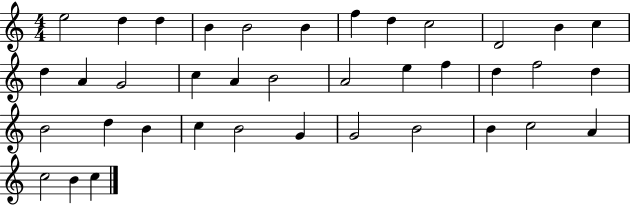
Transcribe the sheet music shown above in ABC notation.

X:1
T:
M:4/4
L:1/8
K:C
e4 d2 d2 | B2 B4 B2 | f2 d2 c4 | D4 B2 c2 |
d2 A2 G4 | c2 A2 B4 | A4 e2 f2 | d2 f4 d2 |
B4 d2 B2 | c2 B4 G2 | G4 B4 | B2 c4 A2 |
c4 B2 c2 |]